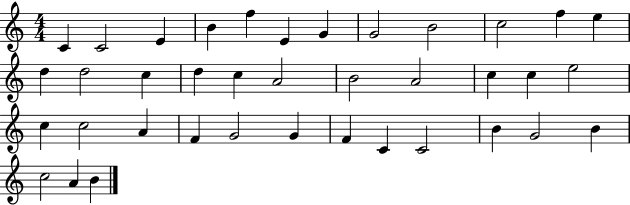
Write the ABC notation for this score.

X:1
T:
M:4/4
L:1/8
K:C
C2 C4 E2 | B2 f2 E2 G2 | G4 B4 | c4 f2 e2 |
d2 d4 c2 | d2 c2 A4 | B4 A4 | c2 c2 e4 |
c2 c4 A2 | F2 G4 G2 | F2 C2 C4 | B2 G4 B2 |
c4 A2 B2 |]